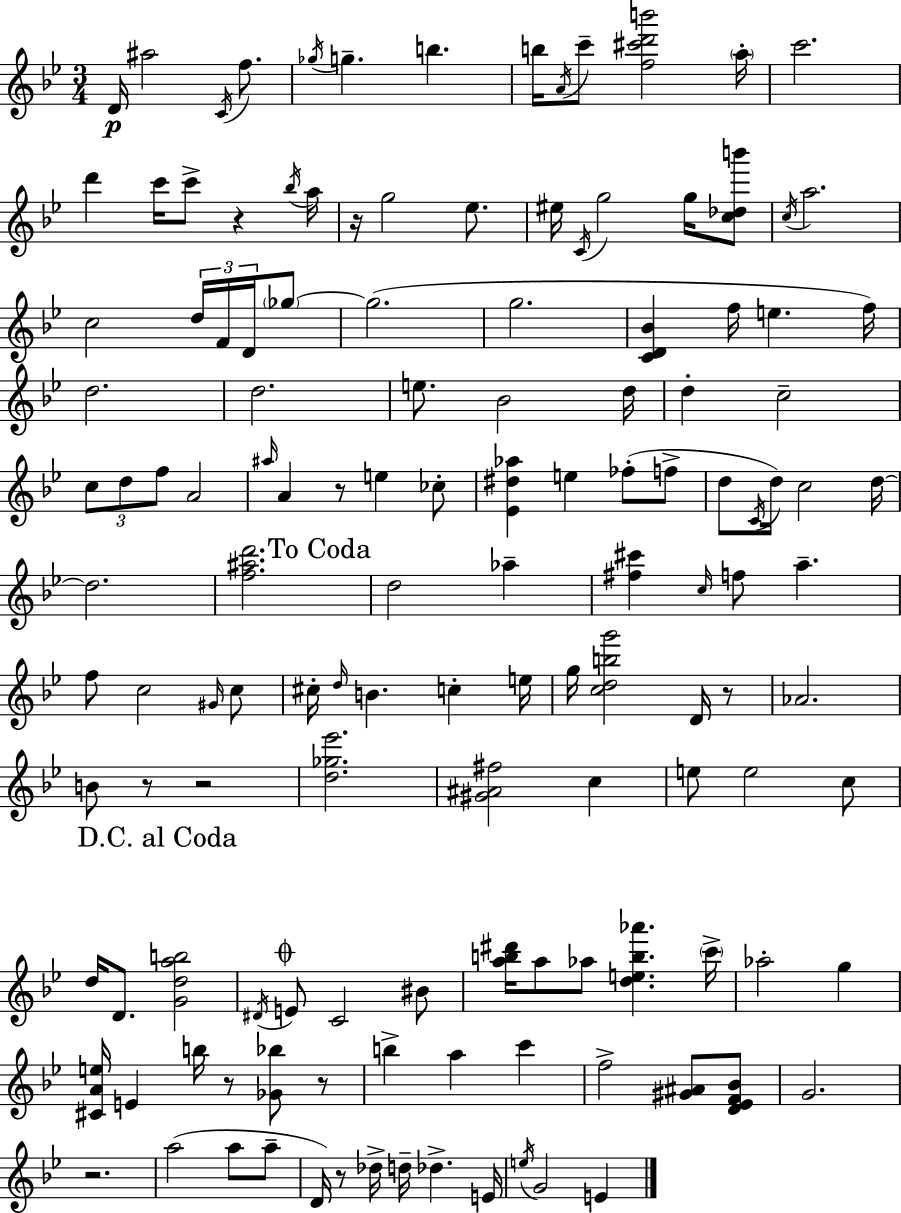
{
  \clef treble
  \numericTimeSignature
  \time 3/4
  \key bes \major
  d'16\p ais''2 \acciaccatura { c'16 } f''8. | \acciaccatura { ges''16 } g''4.-- b''4. | b''16 \acciaccatura { a'16 } c'''8-- <f'' cis''' d''' b'''>2 \parenthesize a''16-. | c'''2. | \break d'''4 c'''16 c'''8-> r4 \acciaccatura { bes''16 } a''16 | r16 g''2 ees''8. | eis''16 \acciaccatura { c'16 } g''2 g''16 <c'' des'' b'''>8 | \acciaccatura { c''16 } a''2. | \break c''2 \tuplet 3/2 { d''16 f'16 d'16 } \parenthesize ges''8~ | ges''2.( | g''2. | <c' d' bes'>4 f''16 e''4. f''16) | \break d''2. | d''2. | e''8. bes'2 d''16 | d''4-. c''2-- | \break \tuplet 3/2 { c''8 d''8 f''8 } a'2 | \grace { ais''16 } a'4 r8 e''4 ces''8-. | <ees' dis'' aes''>4 e''4 fes''8-.( f''8-> | d''8 \acciaccatura { c'16 }) d''16 c''2 d''16~ | \break d''2. | <f'' ais'' d'''>2. | \once \override Score.RehearsalMark.break-visibility = #begin-of-line-invisible \once \override Score.RehearsalMark.self-alignment-X = #RIGHT \mark "To Coda" d''2 aes''4-- | <fis'' cis'''>4 \grace { c''16 } f''8 a''4.-- | \break f''8 c''2 \grace { gis'16 } c''8 | cis''16-. \grace { d''16 } b'4. c''4-. e''16 | g''16 <c'' d'' b'' g'''>2 d'16 r8 | aes'2. | \break b'8 r8 r2 | <d'' ges'' ees'''>2. | <gis' ais' fis''>2 c''4 | e''8 e''2 c''8 | \break d''16 d'8. <g' d'' a'' b''>2 | \once \override Score.RehearsalMark.break-visibility = #begin-of-line-invisible \once \override Score.RehearsalMark.self-alignment-X = #RIGHT \mark "D.C. al Coda" \acciaccatura { dis'16 } <>^\markup { \musicglyph "scripts.coda" } e'8 c'2 bis'8 | <a'' b'' dis'''>16 a''8 aes''8 <d'' e'' b'' aes'''>4. \parenthesize c'''16-> | aes''2-. g''4 | \break <cis' a' e''>16 e'4 b''16 r8 <ges' bes''>8 r8 | b''4-> a''4 c'''4 | f''2-> <gis' ais'>8 <d' ees' f' bes'>8 | g'2. | \break r2. | a''2( a''8 a''8-- | d'16) r8 des''16-> d''16-- des''4.-> e'16 | \acciaccatura { e''16 } g'2 e'4 | \break \bar "|."
}